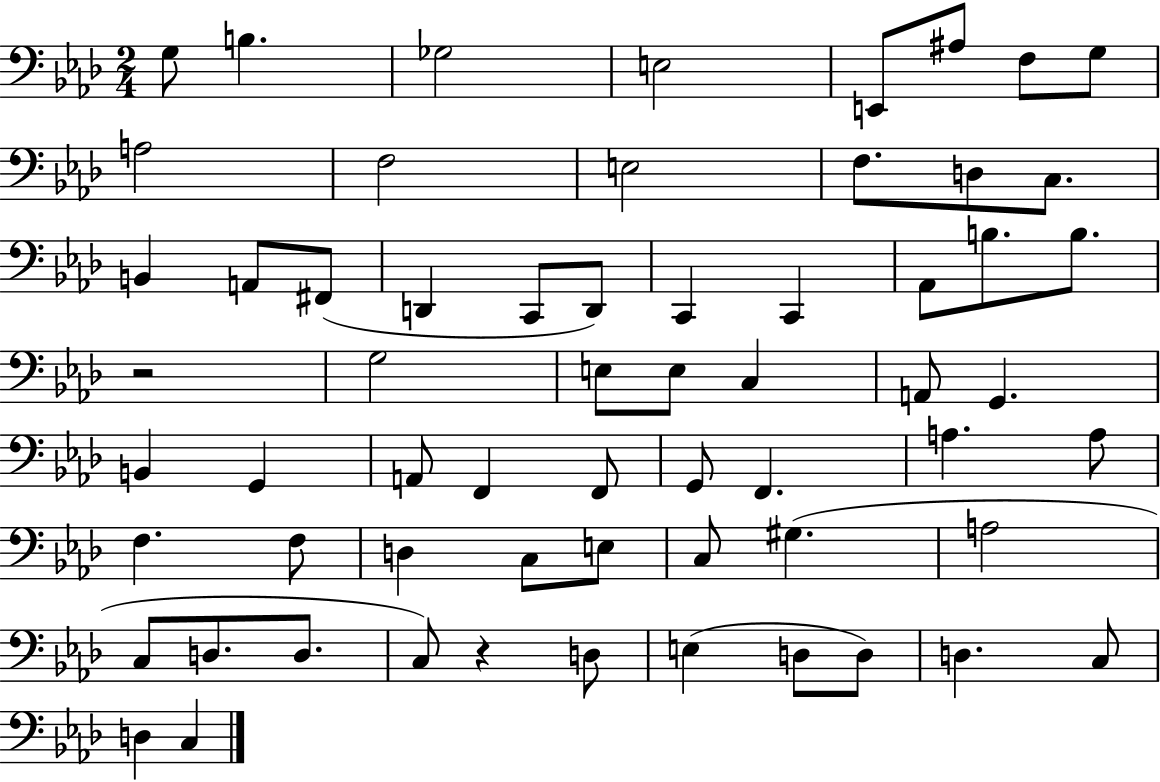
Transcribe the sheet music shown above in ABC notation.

X:1
T:
M:2/4
L:1/8
K:Ab clef=bass
G, =B,3 | _G,4 | =E,4 | =E,, ^A, F, G, |
=A,4 | F,4 | =E,4 | F,3/2 =D, C,3/2 |
=B,,2 =A,, (^F,, | =D,,2 C,, =D,,) | C,,2 C,,2 | A,, =B,3/2 =B,3/2 |
z4 | G,4 | =E, =E, C,2 | =A,, G,,3 |
=B,,2 G,,2 | =A,, F,,2 F,, | G,, F,,3 | =A,3 =A, |
F,3 F, | =D,2 C, =E, | C, (^G,3 | =A,4 |
C, =D,3/2 =D,3/2 | C,) z2 =D, | (=E,2 =D, =D,) | =D,3 C, |
=D,2 C,2 |]